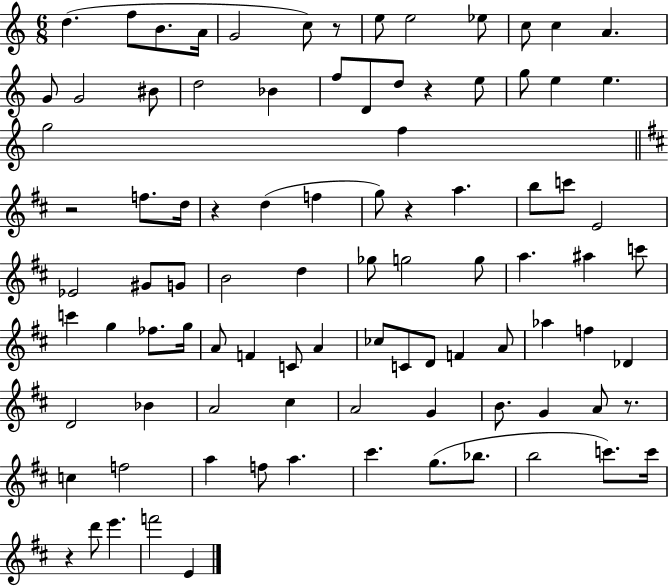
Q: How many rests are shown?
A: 7